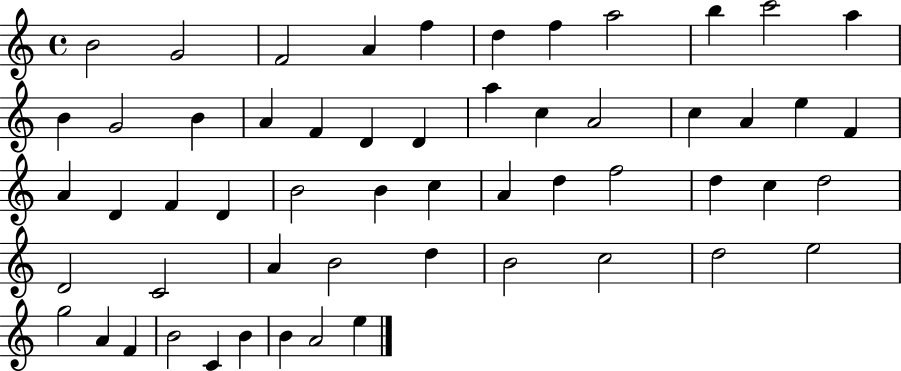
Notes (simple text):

B4/h G4/h F4/h A4/q F5/q D5/q F5/q A5/h B5/q C6/h A5/q B4/q G4/h B4/q A4/q F4/q D4/q D4/q A5/q C5/q A4/h C5/q A4/q E5/q F4/q A4/q D4/q F4/q D4/q B4/h B4/q C5/q A4/q D5/q F5/h D5/q C5/q D5/h D4/h C4/h A4/q B4/h D5/q B4/h C5/h D5/h E5/h G5/h A4/q F4/q B4/h C4/q B4/q B4/q A4/h E5/q